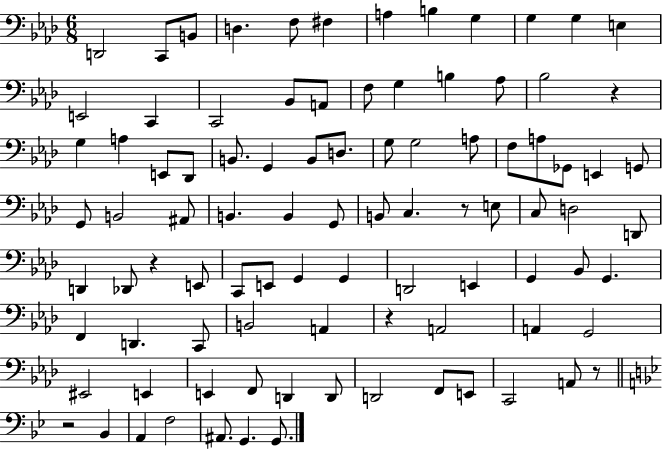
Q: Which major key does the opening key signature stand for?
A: Ab major